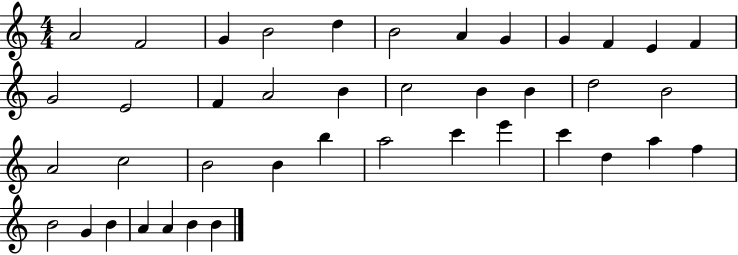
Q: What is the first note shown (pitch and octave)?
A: A4